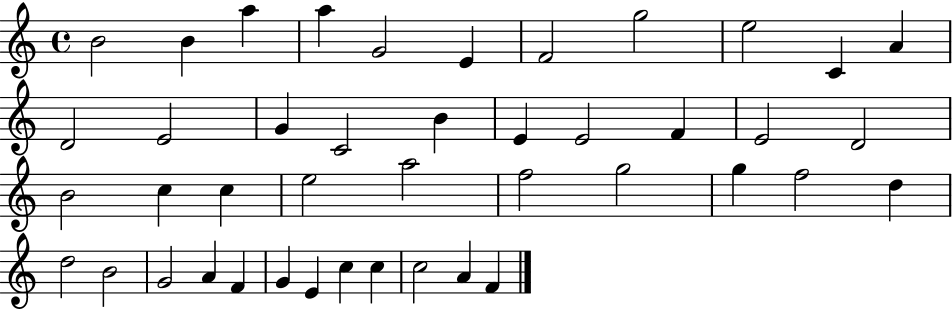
B4/h B4/q A5/q A5/q G4/h E4/q F4/h G5/h E5/h C4/q A4/q D4/h E4/h G4/q C4/h B4/q E4/q E4/h F4/q E4/h D4/h B4/h C5/q C5/q E5/h A5/h F5/h G5/h G5/q F5/h D5/q D5/h B4/h G4/h A4/q F4/q G4/q E4/q C5/q C5/q C5/h A4/q F4/q